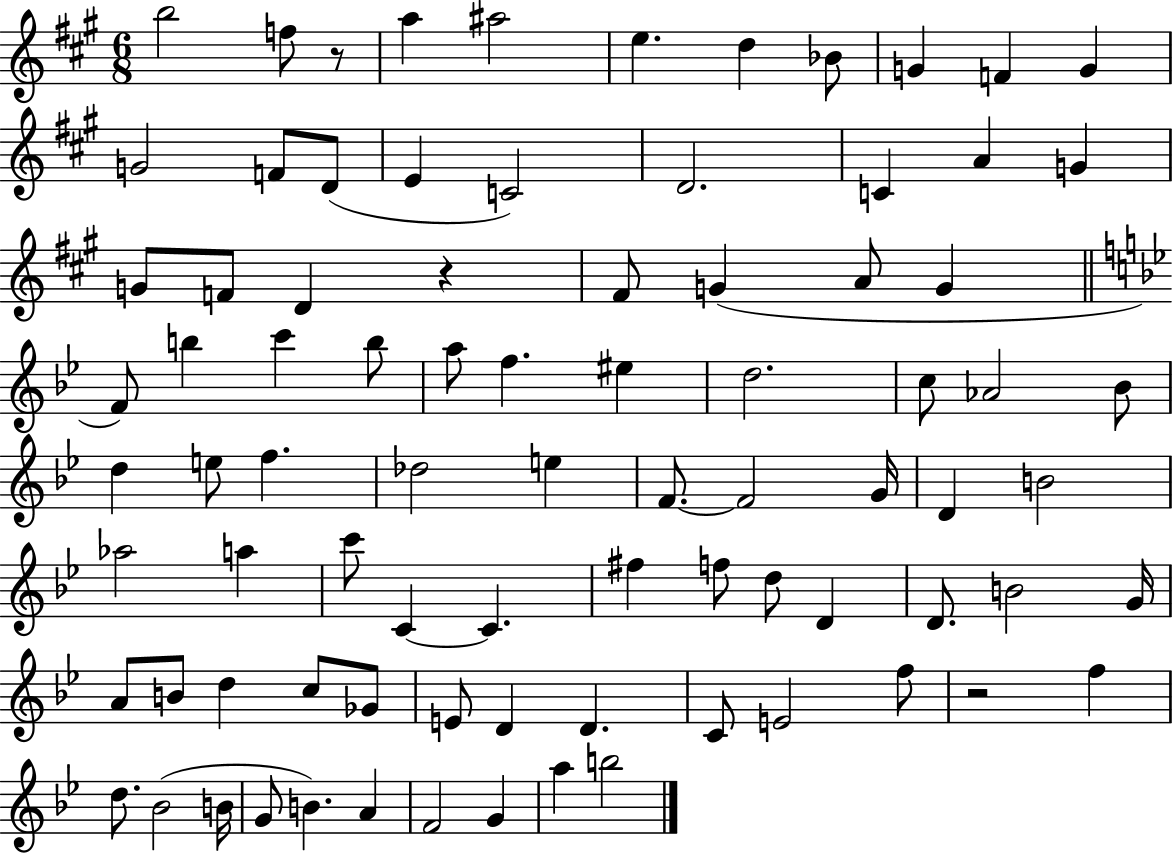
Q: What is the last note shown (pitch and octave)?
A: B5